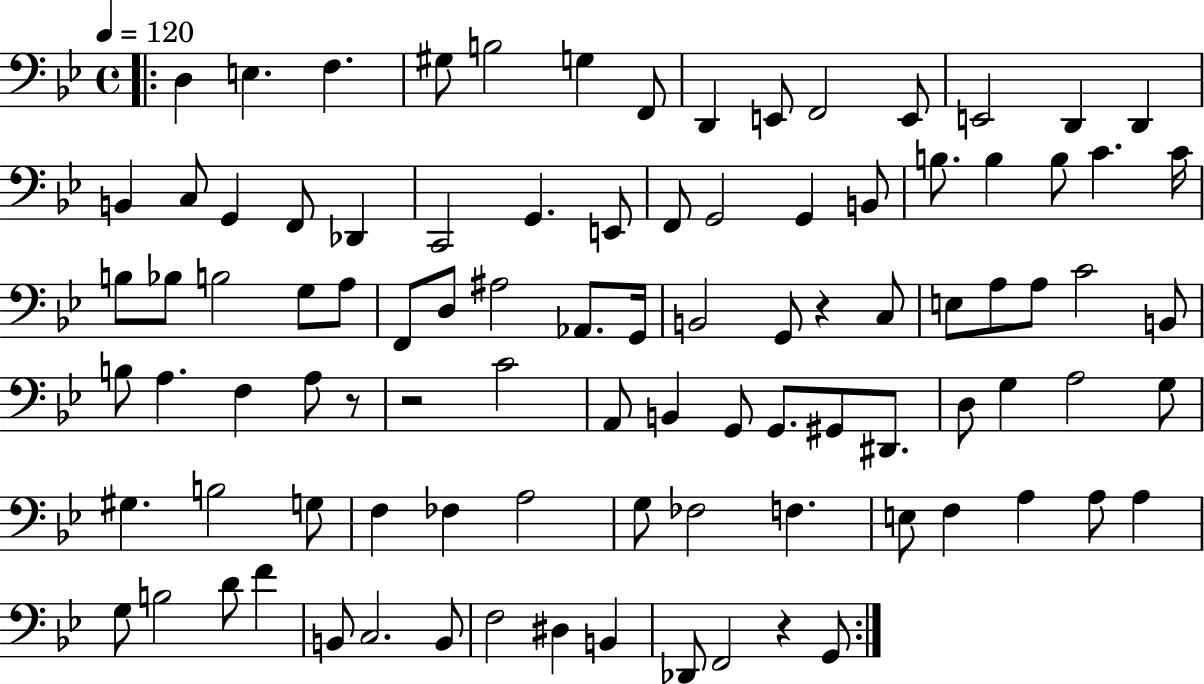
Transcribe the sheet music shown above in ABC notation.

X:1
T:
M:C
L:1/8
Q:1/4=120
K:Bb clef=bass
|: D,2 =E,3 F,3 | ^G, =B,4 =G,2 F,, | D,,2 =E,, F,,4 =E,, | =E,,4 D,,2 D,,2 |
=B,,2 C, G,,2 F,, _D,,2 | C,,4 G,,3 =E,, | F,, G,,4 G,,2 =B,, | =B,3/2 =B,2 =B, C3 C/2 |
=B, _B, =B,4 G, A, | F,, D, ^A,4 _A,,3/2 G,,/2 | =B,,4 G,, z2 C, | =E, A, A, C4 =B,, |
=B, A,3 F,2 A, z | z4 C4 | A,, =B,,2 G,, G,,3/2 ^G,, ^D,,3/2 | D, G,2 A,4 G, |
^G,3 =B,4 =G, | F,2 _F,2 A,4 | G, _F,4 =F,3 | =E, F,2 A,2 A, A,2 |
G, =B,4 D F2 | =B,, C,6 =B,, | F,4 ^D,2 =B,,2 | _D,, F,,4 z2 G,, :|